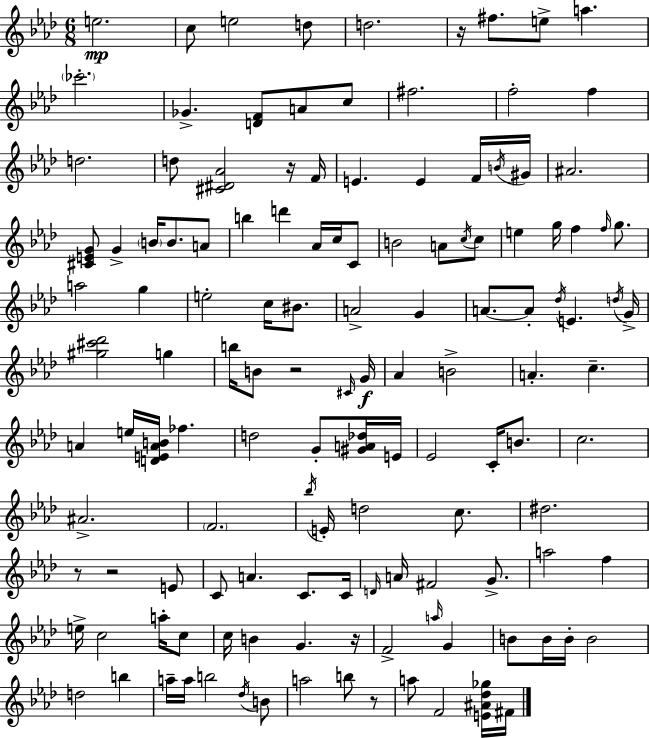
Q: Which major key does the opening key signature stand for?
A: Ab major